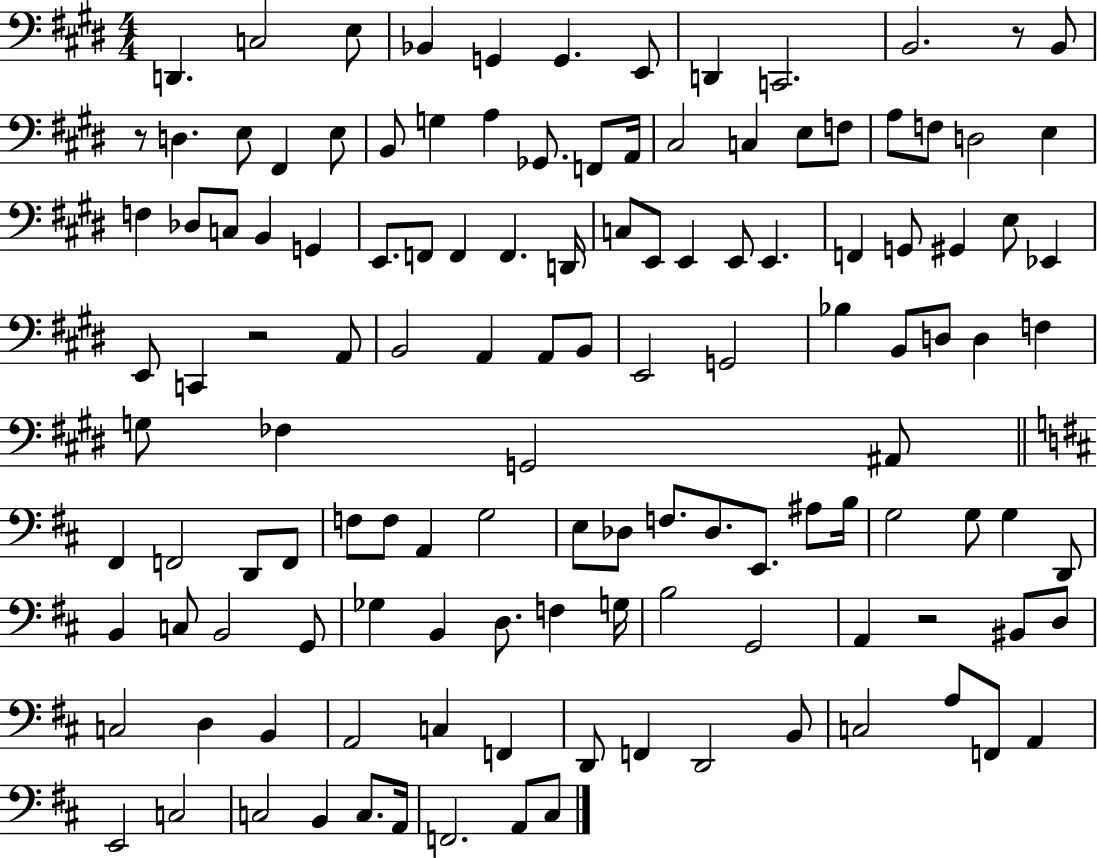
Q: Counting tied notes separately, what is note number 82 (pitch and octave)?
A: B3